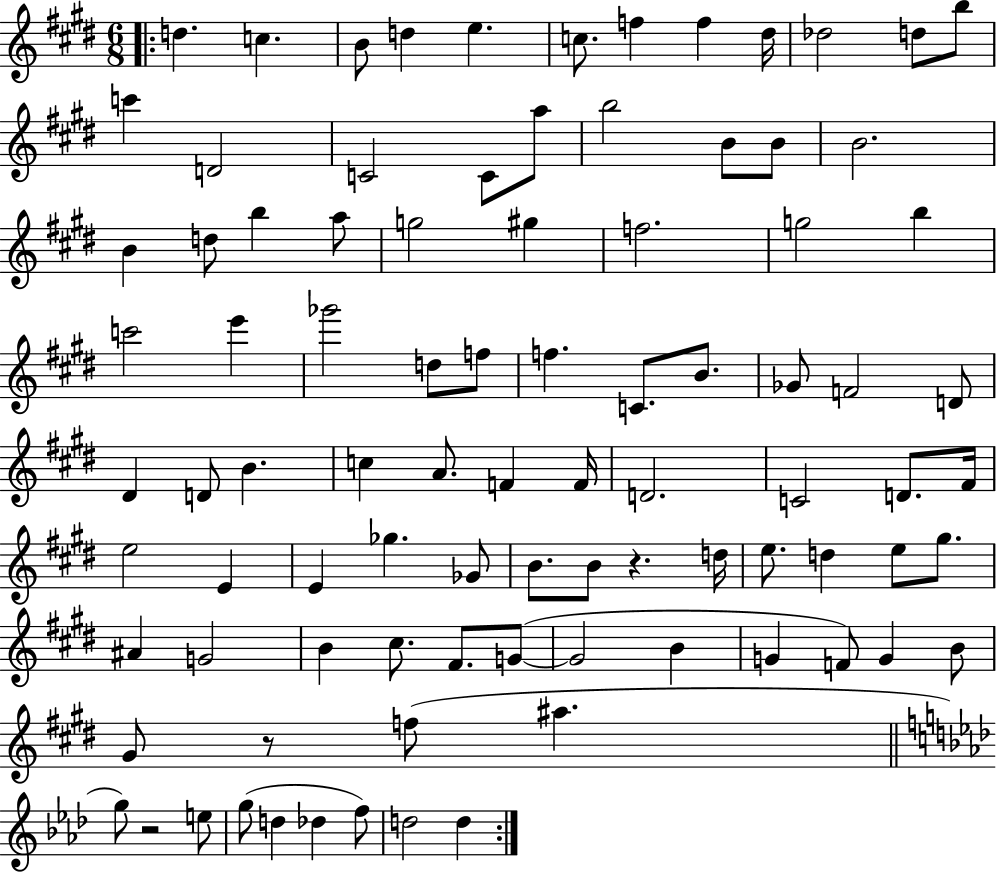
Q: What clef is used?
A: treble